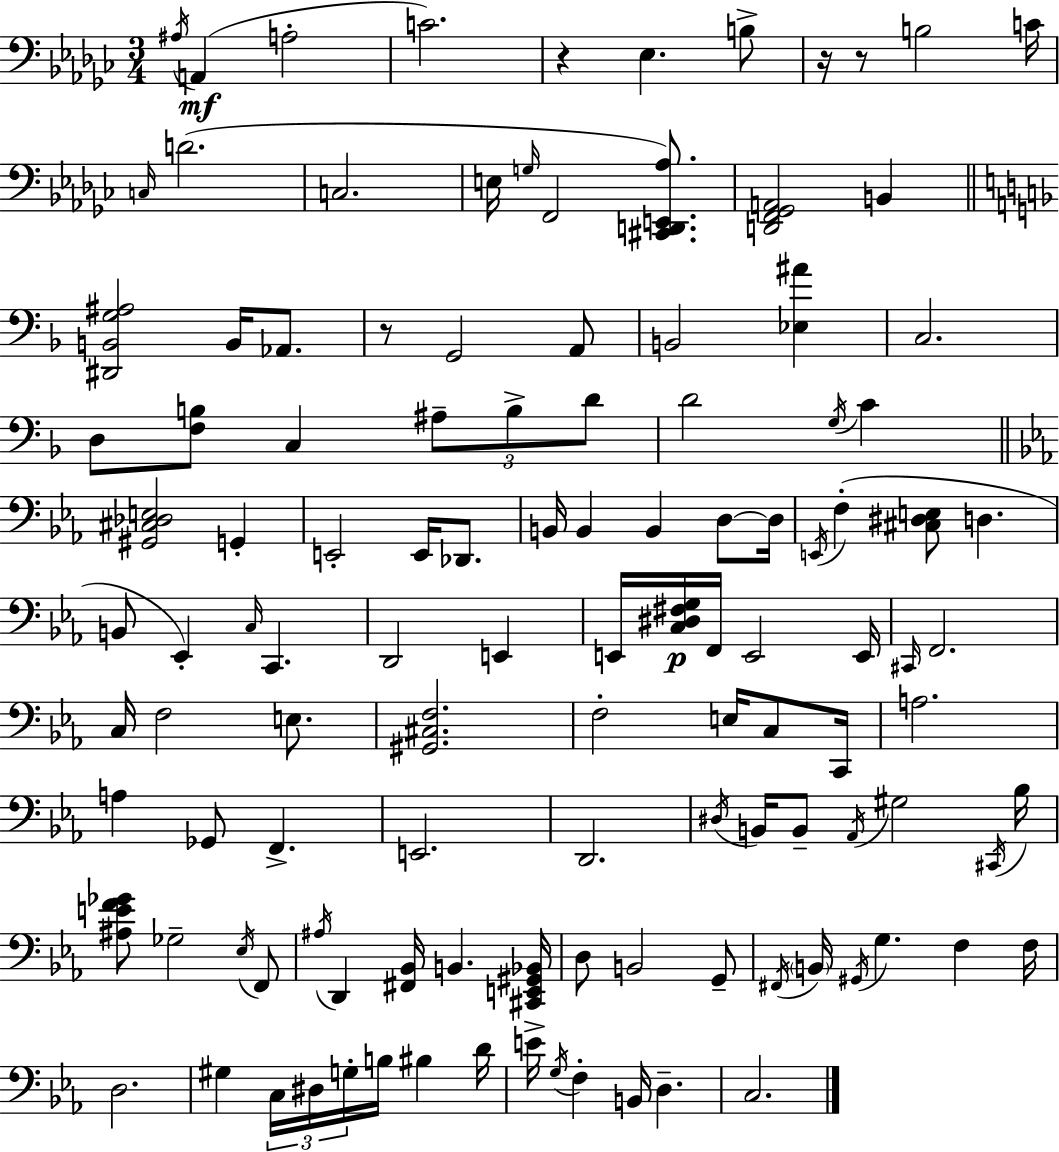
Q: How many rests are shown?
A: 4